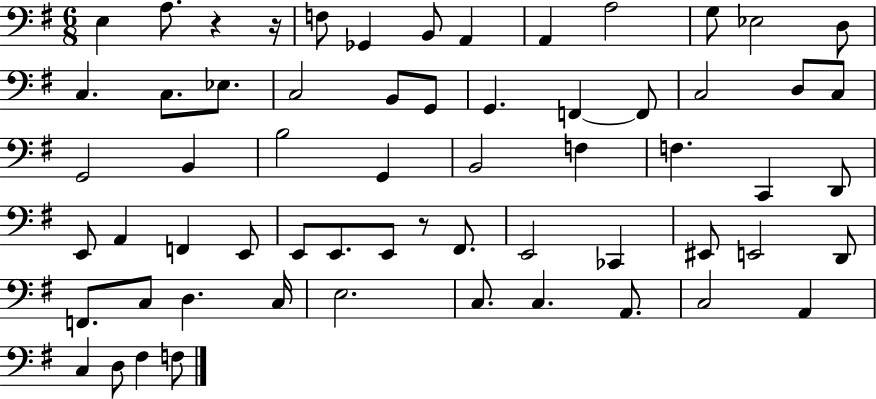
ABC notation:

X:1
T:
M:6/8
L:1/8
K:G clef=bass
E,2 A,3/2 z2 z/2 | =F, _G,,2 B,, A,,2 | A,,2 A,4 | G, _E,4 D, |
C,3 C,3/2 _E,3/2 | C,4 B,, G,, | G,,3 =F,,2- =F,, | C,4 D, C, |
G,,4 B,,2 | B,4 G,,2 | B,,4 =F,2 | =F,3 C,,2 D,, |
E,, A,,2 =F,,2 E,, | E,, E,,3/2 E,, z F,,3/2 | E,,4 _C,,2 | ^E,, =E,,4 D,, |
=F,,3/2 C, D,3 C,/2 | E,6 | C,3/2 C,3 A,,3/2 | C,4 A,,2 |
C,2 D, F,2 =F, |]